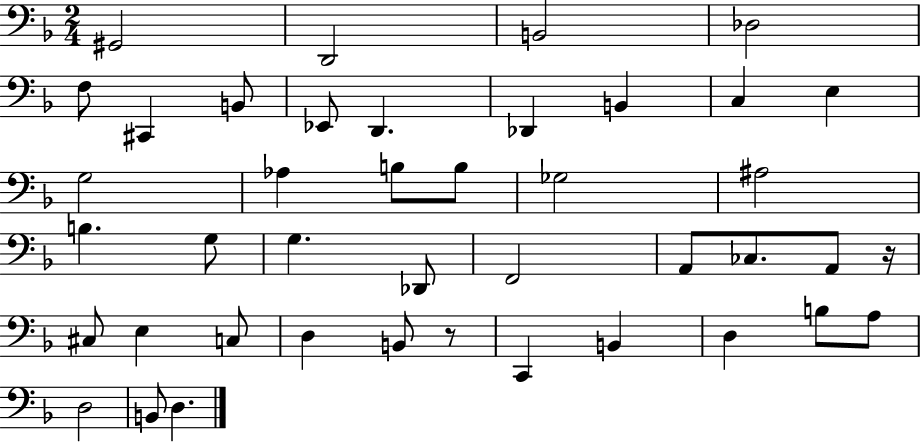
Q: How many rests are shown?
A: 2